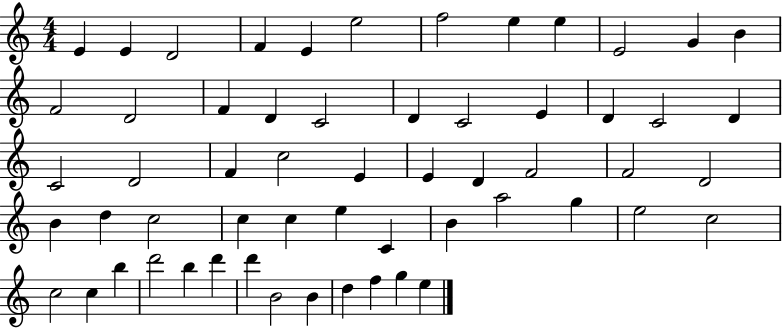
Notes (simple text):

E4/q E4/q D4/h F4/q E4/q E5/h F5/h E5/q E5/q E4/h G4/q B4/q F4/h D4/h F4/q D4/q C4/h D4/q C4/h E4/q D4/q C4/h D4/q C4/h D4/h F4/q C5/h E4/q E4/q D4/q F4/h F4/h D4/h B4/q D5/q C5/h C5/q C5/q E5/q C4/q B4/q A5/h G5/q E5/h C5/h C5/h C5/q B5/q D6/h B5/q D6/q D6/q B4/h B4/q D5/q F5/q G5/q E5/q